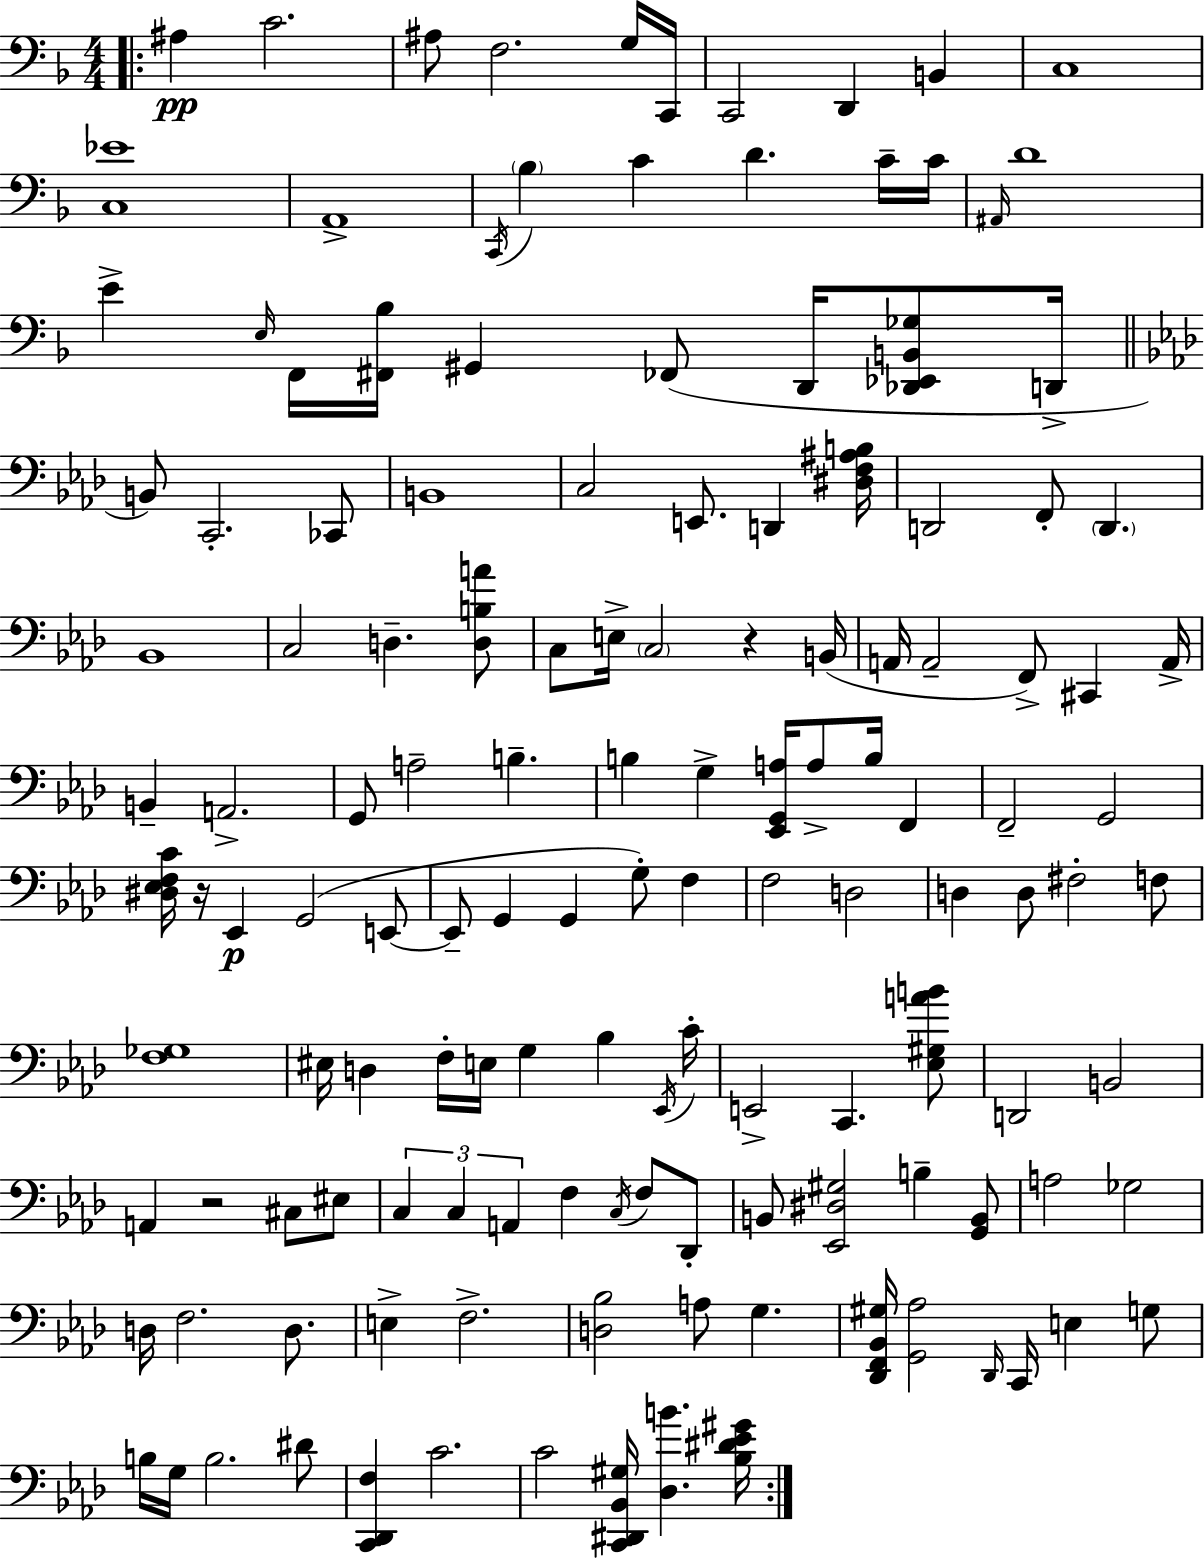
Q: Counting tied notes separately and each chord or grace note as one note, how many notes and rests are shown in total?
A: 138